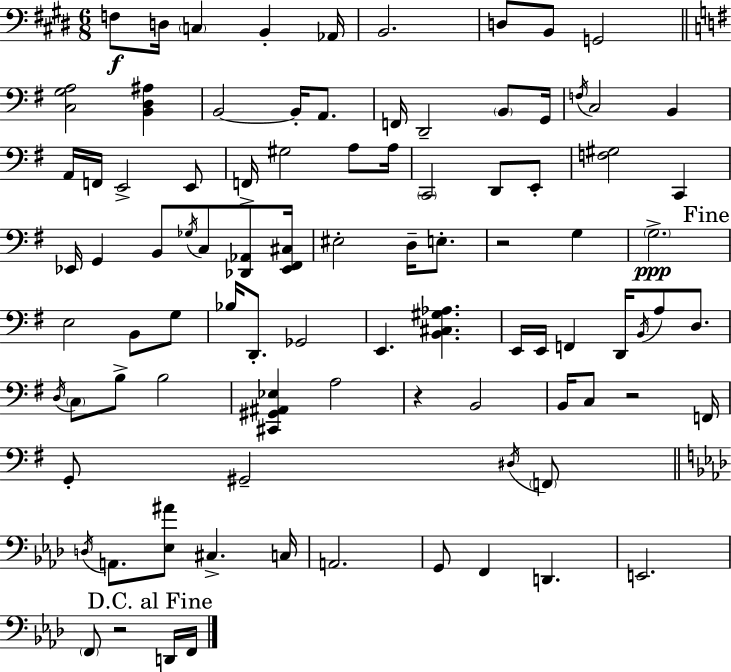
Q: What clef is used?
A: bass